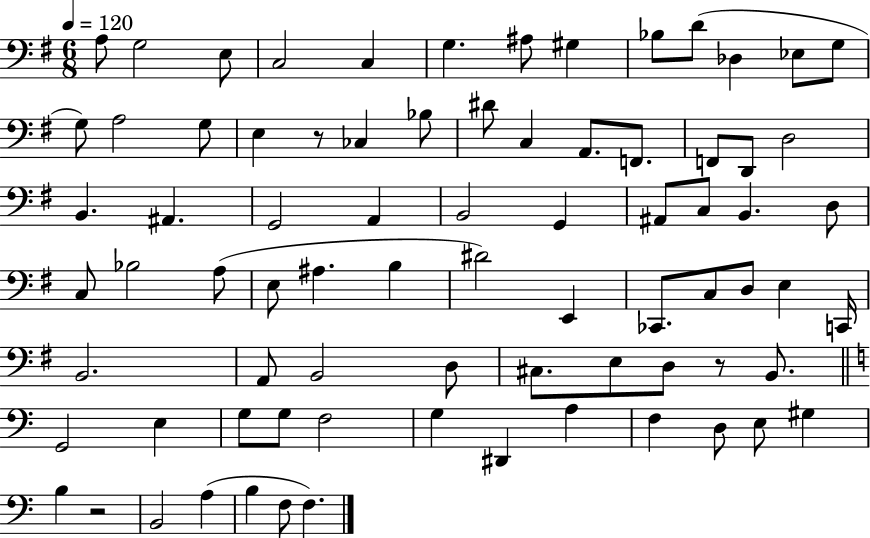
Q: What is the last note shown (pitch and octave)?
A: F3